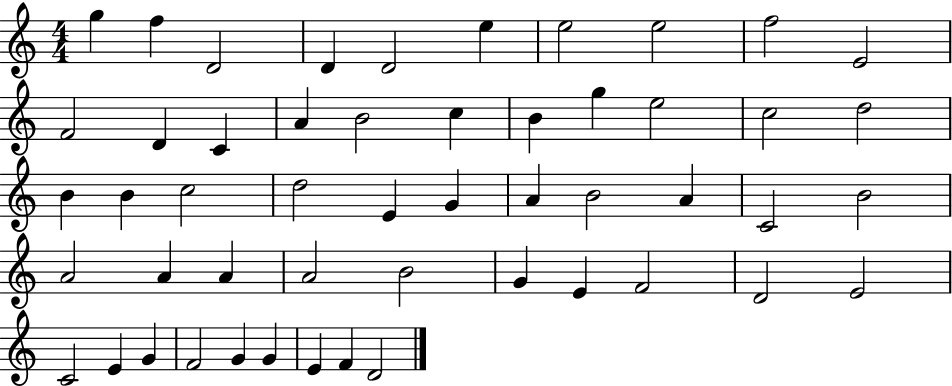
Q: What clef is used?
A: treble